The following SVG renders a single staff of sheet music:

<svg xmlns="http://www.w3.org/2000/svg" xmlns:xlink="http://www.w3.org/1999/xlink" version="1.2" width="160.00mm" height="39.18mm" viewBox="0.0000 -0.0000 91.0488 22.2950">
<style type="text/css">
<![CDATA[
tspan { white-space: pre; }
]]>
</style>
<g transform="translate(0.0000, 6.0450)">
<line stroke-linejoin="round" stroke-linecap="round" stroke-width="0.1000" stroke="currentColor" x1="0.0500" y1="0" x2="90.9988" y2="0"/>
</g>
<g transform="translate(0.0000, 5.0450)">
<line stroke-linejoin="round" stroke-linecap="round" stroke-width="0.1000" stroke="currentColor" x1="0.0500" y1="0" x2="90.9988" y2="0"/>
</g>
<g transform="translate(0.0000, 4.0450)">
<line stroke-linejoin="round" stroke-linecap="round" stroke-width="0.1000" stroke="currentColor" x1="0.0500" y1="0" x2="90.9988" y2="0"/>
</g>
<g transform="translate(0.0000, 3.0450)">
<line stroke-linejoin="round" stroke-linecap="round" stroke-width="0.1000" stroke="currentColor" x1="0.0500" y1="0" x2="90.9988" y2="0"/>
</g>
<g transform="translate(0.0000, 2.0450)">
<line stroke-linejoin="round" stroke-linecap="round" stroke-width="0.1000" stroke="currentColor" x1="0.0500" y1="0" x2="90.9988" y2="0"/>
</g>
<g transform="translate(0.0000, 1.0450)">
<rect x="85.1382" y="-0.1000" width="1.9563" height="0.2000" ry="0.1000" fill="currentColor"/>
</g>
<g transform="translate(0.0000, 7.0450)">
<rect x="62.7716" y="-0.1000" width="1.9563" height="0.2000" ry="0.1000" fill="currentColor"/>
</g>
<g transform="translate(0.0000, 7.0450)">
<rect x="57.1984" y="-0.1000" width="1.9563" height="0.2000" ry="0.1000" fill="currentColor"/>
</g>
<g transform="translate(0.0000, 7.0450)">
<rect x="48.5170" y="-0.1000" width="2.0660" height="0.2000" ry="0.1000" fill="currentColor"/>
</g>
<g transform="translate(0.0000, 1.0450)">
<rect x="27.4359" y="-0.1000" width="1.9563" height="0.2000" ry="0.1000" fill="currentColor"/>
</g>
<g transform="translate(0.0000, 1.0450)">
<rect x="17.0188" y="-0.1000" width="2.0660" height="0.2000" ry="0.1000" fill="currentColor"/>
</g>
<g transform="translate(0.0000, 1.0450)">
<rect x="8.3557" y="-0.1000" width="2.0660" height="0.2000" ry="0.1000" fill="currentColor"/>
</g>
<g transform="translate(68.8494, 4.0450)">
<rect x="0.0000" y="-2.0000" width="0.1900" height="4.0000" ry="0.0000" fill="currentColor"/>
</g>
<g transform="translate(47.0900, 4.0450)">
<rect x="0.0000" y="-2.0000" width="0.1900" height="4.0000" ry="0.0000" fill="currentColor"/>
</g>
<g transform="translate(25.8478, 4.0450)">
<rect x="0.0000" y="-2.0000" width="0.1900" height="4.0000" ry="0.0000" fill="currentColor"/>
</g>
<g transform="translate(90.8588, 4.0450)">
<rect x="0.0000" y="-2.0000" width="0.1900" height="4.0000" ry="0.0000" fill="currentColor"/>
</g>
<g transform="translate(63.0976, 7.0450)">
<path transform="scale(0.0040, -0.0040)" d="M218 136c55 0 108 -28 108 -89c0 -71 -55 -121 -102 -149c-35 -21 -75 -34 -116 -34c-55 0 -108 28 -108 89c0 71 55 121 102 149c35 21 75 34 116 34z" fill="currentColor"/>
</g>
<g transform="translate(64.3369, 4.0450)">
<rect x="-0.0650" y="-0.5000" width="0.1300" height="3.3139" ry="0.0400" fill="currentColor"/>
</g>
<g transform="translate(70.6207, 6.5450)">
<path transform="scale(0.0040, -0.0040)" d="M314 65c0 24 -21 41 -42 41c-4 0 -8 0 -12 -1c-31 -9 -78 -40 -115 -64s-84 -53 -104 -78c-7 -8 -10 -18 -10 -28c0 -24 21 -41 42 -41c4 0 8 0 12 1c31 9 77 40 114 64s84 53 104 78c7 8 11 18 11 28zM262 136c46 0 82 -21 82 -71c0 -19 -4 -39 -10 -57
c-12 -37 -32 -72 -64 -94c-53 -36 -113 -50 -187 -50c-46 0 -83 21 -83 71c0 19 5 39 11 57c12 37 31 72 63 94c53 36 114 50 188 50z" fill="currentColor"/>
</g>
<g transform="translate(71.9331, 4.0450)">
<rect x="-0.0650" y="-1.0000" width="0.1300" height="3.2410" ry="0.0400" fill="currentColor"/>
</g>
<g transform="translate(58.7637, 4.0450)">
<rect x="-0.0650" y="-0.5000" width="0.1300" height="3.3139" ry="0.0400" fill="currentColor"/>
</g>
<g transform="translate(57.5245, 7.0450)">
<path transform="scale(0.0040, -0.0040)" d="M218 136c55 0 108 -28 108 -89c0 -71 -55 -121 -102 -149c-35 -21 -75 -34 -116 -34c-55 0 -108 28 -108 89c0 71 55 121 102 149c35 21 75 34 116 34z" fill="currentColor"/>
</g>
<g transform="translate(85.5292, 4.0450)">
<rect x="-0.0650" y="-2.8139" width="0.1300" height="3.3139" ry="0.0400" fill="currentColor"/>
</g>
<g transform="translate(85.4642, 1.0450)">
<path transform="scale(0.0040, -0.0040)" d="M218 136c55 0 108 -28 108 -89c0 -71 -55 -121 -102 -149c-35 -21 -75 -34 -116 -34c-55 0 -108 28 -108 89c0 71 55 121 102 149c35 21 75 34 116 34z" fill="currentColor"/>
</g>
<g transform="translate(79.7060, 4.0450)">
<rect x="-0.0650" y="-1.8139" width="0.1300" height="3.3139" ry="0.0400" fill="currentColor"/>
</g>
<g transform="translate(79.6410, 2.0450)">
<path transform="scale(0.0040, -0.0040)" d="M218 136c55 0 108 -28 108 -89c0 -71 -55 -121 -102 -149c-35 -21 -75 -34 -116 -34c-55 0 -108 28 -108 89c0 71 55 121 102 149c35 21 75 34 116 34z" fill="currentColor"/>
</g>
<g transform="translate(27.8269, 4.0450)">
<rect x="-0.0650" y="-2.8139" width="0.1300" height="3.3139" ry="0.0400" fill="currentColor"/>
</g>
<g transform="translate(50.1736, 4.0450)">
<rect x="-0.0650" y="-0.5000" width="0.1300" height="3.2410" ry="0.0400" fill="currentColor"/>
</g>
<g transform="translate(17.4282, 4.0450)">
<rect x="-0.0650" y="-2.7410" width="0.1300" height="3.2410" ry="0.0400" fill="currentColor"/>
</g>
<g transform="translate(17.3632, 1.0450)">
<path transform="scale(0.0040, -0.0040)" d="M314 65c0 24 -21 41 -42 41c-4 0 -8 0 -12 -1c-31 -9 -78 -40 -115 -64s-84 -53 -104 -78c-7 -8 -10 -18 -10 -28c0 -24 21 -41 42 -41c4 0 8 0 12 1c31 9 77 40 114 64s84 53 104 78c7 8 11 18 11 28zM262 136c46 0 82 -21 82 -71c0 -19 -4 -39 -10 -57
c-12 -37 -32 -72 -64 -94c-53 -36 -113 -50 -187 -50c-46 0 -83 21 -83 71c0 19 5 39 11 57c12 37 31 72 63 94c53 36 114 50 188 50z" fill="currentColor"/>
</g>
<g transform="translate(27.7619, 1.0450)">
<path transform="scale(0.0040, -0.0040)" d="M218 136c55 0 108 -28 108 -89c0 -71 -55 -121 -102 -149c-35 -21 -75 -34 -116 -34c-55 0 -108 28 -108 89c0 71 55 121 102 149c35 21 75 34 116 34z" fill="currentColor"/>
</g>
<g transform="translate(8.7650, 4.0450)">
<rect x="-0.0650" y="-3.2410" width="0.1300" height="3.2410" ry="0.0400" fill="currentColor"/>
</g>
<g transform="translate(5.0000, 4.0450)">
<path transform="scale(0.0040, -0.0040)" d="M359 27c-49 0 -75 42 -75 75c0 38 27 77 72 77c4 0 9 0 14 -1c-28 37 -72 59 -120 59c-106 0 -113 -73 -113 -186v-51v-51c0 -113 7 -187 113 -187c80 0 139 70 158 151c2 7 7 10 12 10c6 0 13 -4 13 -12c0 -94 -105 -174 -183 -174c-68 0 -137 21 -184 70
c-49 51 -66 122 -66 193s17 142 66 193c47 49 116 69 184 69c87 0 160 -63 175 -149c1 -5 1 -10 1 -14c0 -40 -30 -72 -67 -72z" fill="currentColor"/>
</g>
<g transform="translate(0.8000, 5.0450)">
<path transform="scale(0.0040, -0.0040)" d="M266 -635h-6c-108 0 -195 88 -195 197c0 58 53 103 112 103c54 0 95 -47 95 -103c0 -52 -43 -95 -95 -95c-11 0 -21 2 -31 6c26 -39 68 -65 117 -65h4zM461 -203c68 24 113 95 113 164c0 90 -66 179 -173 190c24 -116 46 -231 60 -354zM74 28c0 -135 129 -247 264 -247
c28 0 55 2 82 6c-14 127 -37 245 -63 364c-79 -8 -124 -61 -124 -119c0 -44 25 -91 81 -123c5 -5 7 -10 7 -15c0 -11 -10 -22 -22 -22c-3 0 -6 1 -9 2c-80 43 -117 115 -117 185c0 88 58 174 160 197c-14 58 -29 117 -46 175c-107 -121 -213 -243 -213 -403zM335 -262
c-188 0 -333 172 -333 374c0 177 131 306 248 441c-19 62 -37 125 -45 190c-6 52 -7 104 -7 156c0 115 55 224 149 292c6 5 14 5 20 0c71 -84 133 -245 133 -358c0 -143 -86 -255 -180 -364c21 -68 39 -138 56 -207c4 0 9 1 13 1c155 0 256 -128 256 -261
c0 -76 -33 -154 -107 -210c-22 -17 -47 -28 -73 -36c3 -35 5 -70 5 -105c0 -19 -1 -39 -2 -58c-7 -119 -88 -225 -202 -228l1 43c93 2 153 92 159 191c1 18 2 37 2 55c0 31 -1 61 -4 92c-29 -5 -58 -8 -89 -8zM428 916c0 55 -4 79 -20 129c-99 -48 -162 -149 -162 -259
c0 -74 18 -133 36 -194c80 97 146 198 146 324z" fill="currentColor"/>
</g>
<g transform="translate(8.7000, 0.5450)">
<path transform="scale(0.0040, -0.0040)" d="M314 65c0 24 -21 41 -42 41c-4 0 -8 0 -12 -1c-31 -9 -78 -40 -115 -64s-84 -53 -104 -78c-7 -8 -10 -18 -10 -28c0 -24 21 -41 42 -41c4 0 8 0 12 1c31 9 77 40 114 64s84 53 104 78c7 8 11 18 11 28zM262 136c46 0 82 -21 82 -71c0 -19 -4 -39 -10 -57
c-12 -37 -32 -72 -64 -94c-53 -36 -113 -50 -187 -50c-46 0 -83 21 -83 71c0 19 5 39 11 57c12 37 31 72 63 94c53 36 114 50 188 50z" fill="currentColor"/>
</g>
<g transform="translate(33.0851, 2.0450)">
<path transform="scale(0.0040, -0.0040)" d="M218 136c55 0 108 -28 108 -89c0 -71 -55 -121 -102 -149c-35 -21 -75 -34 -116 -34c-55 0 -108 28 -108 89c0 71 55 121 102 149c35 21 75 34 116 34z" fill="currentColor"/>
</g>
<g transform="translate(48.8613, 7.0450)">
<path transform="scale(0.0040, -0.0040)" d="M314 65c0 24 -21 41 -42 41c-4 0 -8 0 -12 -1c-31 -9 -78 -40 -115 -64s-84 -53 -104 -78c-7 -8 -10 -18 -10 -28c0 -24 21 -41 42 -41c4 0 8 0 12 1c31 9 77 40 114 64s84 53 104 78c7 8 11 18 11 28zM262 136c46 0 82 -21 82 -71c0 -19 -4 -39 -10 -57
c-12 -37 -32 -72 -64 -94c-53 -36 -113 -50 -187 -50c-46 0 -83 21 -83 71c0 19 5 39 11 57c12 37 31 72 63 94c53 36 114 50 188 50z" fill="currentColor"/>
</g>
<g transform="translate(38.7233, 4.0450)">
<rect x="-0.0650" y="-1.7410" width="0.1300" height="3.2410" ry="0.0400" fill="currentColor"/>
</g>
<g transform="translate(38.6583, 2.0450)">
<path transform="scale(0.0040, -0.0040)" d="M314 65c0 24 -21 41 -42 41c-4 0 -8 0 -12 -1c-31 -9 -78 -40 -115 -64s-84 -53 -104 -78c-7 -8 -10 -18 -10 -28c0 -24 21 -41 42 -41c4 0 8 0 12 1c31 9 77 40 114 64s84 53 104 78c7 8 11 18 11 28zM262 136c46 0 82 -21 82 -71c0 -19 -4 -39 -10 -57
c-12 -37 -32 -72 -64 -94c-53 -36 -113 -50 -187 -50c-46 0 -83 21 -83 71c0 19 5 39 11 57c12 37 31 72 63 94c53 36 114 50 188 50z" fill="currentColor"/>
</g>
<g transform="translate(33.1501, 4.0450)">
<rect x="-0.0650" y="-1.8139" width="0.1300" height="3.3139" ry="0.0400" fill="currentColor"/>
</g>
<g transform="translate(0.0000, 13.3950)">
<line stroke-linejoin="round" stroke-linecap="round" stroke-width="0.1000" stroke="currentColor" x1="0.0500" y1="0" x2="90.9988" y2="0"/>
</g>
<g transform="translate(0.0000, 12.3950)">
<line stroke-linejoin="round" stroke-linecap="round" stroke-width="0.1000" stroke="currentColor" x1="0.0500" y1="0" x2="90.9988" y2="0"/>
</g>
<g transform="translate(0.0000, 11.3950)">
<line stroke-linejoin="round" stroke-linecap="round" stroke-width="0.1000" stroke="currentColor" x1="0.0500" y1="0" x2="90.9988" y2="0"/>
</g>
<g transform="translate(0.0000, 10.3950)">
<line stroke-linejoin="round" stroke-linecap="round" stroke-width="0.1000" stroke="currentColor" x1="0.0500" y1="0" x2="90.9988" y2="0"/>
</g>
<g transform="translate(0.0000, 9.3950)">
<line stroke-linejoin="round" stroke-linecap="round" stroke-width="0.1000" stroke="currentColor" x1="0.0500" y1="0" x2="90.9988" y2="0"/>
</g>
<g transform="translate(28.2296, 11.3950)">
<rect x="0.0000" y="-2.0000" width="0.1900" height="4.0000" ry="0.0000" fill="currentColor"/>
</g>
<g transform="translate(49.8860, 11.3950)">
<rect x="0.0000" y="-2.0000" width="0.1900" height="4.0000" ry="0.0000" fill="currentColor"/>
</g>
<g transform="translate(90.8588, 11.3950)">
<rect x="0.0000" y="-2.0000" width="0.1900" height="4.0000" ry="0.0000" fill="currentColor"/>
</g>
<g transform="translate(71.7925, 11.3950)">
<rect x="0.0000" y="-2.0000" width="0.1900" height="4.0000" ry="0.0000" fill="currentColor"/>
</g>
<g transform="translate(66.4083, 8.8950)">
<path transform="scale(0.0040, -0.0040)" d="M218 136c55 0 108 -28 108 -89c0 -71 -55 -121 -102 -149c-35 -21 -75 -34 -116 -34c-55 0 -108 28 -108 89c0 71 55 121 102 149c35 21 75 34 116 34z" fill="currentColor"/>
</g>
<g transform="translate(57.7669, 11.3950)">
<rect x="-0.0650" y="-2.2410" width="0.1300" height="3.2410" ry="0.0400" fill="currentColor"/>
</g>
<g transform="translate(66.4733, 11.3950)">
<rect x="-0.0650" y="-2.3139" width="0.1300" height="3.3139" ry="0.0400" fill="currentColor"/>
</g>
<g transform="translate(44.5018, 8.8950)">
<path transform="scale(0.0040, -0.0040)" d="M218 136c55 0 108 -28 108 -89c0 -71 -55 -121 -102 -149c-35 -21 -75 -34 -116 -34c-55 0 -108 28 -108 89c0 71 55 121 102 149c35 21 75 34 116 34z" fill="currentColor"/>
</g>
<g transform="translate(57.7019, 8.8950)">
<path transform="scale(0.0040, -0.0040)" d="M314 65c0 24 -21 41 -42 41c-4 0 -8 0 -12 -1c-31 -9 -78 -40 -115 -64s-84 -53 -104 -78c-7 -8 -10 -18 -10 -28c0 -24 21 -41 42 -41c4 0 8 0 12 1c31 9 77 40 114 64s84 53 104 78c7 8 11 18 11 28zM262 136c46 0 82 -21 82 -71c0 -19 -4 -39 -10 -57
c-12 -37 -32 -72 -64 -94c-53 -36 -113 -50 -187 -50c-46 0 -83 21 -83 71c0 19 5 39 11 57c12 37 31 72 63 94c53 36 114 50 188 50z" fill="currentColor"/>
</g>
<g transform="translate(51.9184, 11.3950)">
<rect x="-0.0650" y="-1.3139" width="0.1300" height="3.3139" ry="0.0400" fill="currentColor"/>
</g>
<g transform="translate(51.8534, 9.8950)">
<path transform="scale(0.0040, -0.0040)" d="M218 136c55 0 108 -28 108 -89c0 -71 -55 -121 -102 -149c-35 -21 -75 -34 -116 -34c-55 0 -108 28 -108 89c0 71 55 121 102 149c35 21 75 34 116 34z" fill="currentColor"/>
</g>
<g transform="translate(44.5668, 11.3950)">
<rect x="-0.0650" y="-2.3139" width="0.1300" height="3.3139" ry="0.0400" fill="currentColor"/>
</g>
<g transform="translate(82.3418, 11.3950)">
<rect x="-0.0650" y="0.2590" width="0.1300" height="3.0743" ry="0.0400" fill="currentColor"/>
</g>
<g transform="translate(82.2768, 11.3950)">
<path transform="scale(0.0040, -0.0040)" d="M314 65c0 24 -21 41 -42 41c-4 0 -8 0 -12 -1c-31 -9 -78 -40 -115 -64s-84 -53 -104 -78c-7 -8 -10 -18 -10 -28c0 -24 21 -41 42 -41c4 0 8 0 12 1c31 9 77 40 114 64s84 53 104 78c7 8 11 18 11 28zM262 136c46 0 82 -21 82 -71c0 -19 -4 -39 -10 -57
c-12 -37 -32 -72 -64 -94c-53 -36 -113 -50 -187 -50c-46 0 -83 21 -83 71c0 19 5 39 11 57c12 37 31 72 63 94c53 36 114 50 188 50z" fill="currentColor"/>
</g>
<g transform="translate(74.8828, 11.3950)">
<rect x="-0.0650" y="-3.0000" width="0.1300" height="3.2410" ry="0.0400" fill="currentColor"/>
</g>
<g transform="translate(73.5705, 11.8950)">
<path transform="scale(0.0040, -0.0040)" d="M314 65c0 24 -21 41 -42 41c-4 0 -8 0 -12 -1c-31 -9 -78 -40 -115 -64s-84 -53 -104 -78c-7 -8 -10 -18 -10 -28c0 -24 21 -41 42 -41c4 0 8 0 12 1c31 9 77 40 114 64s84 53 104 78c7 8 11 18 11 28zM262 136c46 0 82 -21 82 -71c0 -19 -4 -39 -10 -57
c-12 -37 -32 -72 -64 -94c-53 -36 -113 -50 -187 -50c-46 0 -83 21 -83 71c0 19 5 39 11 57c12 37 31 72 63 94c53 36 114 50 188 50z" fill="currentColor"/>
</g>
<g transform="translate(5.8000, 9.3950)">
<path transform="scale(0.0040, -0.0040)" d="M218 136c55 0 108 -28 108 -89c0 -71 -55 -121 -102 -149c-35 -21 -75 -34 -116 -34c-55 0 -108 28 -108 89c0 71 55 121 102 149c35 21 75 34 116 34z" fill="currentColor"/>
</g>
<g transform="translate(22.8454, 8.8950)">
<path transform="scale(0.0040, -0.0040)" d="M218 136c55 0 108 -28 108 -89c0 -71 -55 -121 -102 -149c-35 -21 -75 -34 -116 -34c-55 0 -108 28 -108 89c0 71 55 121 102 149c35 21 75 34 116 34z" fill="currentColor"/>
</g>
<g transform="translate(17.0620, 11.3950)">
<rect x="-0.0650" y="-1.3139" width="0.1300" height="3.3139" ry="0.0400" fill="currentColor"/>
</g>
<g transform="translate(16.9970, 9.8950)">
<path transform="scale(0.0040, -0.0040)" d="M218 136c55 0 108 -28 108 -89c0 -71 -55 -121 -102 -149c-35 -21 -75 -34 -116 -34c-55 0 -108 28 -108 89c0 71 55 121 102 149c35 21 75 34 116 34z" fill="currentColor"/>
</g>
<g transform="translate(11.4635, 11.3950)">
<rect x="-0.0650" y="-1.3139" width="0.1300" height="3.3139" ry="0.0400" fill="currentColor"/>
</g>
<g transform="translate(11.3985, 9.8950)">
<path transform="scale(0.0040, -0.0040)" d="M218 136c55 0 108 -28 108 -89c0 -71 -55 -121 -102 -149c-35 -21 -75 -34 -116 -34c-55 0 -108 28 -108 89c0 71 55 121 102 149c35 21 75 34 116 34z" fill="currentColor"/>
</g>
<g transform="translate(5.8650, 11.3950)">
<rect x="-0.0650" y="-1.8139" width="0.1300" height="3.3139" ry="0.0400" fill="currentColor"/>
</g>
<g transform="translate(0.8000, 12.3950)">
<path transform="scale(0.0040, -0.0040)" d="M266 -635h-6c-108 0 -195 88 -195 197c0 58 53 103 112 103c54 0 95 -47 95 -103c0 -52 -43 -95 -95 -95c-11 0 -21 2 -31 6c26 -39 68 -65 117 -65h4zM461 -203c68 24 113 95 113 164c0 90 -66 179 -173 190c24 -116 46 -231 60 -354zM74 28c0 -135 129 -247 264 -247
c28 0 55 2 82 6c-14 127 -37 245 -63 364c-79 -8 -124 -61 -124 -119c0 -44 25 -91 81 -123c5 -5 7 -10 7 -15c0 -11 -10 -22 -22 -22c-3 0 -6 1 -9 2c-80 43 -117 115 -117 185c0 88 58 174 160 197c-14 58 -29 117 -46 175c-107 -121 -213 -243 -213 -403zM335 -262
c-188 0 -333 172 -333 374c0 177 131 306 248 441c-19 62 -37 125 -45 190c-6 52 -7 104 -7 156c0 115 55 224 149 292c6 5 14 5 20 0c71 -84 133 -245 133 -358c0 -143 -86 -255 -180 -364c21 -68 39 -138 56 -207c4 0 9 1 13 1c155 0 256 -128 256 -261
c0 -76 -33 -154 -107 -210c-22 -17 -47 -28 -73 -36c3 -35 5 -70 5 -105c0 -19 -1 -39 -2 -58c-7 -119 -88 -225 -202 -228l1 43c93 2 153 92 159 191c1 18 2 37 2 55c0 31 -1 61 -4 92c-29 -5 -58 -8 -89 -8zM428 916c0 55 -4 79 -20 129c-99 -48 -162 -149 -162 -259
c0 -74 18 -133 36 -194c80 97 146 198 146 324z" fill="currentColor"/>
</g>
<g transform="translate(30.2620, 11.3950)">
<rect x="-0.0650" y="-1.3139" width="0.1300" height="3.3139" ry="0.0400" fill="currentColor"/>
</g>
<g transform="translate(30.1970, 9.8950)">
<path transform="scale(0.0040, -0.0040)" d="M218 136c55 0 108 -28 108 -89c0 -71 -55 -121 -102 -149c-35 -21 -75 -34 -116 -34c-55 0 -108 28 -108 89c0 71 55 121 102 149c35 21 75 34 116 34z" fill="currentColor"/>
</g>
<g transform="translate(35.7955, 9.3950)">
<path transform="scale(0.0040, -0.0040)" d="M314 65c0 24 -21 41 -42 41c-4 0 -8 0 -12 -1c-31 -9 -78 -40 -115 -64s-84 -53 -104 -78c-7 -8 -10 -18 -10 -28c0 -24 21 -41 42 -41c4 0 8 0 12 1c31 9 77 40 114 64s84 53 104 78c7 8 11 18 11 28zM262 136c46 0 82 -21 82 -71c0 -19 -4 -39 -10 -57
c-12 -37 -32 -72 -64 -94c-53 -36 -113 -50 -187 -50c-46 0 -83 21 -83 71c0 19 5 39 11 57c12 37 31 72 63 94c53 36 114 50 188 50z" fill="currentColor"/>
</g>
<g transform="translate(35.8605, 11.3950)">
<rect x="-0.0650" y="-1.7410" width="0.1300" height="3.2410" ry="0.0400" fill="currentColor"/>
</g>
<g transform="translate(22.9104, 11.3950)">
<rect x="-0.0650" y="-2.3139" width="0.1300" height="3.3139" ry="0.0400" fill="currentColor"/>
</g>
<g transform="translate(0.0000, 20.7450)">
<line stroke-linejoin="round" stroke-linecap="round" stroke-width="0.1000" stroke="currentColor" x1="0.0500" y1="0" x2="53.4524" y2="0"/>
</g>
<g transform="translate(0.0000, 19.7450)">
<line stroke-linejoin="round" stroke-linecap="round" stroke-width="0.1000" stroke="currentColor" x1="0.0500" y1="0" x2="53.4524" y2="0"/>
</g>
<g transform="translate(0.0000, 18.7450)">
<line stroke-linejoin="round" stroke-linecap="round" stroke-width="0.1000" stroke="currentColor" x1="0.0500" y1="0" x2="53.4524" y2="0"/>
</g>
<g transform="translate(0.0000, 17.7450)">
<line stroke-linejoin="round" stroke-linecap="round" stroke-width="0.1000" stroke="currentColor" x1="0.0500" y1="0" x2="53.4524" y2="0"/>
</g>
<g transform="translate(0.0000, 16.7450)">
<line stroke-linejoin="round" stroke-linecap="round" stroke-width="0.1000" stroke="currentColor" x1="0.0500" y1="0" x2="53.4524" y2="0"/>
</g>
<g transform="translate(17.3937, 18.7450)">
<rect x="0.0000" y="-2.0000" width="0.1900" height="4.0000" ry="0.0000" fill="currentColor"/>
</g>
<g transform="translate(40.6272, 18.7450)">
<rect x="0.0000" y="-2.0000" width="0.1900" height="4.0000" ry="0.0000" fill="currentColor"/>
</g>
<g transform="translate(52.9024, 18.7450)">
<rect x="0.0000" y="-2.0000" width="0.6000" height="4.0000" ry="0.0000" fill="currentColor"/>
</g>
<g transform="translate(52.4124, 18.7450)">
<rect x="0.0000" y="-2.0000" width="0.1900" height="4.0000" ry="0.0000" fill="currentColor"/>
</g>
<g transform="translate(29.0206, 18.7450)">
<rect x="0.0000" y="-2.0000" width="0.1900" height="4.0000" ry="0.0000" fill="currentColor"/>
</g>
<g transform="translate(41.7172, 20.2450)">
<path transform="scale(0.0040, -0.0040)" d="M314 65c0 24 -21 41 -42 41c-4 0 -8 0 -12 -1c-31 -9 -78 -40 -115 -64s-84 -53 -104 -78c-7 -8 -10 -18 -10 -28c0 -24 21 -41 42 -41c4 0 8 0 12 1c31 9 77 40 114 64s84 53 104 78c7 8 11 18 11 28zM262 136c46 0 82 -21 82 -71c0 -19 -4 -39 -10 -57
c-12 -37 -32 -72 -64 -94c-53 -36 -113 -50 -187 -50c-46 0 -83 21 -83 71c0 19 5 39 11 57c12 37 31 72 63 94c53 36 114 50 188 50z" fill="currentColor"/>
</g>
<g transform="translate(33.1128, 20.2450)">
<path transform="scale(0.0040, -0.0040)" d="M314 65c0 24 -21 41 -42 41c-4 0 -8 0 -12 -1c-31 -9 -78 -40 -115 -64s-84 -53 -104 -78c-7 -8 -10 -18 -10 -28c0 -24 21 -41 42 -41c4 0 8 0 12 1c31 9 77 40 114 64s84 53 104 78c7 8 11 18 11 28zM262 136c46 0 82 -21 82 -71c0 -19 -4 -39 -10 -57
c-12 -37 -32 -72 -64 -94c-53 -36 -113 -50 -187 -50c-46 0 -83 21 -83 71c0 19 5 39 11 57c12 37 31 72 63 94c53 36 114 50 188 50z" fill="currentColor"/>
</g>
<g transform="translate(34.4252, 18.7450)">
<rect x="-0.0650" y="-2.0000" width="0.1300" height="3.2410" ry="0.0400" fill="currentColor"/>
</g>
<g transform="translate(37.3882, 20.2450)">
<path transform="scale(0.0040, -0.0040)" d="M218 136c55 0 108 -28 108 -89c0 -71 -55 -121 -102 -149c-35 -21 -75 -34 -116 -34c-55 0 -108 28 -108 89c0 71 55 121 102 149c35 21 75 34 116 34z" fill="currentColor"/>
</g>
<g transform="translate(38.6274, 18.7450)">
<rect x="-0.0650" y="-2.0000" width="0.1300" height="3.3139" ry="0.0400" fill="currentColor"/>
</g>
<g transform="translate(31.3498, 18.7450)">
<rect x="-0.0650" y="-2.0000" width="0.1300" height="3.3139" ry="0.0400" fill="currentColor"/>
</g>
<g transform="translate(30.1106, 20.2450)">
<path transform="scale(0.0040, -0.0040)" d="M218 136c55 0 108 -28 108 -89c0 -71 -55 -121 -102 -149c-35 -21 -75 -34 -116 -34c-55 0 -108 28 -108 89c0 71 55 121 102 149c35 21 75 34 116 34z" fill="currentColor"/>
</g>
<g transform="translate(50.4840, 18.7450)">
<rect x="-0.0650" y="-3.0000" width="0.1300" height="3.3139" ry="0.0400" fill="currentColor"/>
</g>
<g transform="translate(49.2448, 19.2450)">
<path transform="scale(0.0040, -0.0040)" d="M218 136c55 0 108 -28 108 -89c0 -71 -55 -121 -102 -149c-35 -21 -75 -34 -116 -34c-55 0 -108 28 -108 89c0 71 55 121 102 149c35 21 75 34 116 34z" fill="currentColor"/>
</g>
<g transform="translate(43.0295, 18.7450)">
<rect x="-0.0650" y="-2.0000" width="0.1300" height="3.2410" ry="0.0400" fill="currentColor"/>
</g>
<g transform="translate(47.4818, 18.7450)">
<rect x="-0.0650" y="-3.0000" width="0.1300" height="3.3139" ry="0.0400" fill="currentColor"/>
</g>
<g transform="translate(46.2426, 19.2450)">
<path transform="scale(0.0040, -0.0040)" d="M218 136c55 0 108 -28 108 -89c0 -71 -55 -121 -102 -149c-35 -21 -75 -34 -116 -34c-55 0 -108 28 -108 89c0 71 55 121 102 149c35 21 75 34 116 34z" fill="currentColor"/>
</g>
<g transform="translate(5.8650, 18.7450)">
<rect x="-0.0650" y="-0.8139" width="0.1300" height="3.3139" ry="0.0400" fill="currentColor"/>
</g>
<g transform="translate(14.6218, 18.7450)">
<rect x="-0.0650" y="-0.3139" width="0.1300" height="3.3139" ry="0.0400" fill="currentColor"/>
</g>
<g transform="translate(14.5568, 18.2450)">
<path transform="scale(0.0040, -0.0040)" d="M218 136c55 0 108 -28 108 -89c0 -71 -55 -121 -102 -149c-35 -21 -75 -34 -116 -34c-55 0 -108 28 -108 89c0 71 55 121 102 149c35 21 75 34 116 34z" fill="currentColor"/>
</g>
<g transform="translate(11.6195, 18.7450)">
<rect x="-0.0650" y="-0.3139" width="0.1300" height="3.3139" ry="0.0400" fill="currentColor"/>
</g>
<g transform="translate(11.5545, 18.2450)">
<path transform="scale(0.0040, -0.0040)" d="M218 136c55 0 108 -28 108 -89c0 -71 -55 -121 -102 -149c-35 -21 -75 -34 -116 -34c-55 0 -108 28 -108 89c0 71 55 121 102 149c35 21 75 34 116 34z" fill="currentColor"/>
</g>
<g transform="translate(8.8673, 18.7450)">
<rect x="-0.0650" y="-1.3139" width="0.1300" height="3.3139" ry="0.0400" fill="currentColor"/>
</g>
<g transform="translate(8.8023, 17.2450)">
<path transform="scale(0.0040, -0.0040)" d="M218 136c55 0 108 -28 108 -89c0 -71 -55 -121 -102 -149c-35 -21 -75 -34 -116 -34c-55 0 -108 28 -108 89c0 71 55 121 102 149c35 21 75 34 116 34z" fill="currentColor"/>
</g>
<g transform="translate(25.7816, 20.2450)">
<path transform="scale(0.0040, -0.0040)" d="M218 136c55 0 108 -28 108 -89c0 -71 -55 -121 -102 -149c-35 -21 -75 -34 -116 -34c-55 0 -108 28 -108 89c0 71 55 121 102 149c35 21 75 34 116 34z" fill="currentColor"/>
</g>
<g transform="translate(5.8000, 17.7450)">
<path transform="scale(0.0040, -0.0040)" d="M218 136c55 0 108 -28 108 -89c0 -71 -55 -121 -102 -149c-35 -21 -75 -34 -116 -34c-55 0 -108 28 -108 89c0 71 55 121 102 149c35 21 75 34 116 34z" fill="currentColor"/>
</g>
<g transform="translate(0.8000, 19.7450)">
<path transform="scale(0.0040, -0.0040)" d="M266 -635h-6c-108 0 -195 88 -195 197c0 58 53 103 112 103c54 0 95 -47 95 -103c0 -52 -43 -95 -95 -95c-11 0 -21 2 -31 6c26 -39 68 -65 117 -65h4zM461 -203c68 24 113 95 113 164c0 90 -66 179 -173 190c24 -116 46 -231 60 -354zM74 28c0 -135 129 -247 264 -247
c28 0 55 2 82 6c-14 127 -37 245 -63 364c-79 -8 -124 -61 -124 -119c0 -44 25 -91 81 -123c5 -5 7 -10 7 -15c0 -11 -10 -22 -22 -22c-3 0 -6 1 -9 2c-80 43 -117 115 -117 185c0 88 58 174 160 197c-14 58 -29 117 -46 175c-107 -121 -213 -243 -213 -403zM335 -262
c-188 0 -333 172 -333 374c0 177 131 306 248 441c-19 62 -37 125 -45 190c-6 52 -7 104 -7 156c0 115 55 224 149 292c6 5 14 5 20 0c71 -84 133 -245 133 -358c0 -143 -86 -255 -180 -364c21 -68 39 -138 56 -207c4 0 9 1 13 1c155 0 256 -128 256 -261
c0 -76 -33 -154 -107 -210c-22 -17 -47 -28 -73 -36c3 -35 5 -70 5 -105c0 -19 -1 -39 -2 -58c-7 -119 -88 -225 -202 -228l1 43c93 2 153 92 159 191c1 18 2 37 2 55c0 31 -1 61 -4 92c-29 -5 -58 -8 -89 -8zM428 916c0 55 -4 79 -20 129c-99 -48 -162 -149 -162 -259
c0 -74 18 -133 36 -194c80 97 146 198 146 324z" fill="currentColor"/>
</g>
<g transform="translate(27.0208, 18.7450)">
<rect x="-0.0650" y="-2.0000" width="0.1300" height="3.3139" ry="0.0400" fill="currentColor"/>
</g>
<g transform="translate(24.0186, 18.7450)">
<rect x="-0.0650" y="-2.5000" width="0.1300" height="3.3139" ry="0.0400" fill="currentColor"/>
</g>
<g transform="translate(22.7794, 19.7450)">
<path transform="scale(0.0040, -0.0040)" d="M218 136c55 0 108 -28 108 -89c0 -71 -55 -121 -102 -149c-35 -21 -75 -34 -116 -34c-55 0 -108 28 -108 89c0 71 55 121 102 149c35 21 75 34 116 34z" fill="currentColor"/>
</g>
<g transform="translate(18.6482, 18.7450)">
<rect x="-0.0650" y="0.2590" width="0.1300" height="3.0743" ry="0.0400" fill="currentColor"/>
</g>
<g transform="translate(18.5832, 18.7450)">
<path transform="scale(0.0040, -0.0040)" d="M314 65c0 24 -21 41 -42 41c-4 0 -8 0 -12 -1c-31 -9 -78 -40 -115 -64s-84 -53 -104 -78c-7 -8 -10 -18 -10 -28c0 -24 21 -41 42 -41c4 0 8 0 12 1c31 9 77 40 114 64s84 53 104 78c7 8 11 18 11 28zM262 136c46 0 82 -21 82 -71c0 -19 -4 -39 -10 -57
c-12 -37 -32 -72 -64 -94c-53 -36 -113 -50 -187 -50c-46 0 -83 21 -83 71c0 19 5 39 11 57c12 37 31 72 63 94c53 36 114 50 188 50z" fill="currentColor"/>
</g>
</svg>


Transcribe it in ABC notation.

X:1
T:
M:C
L:1/8
K:C
b4 a4 | a2 f2 f4 | C4 C2 C2 | D4 f2 a2 |
f2 e2 e2 g2 | e2 f4 g2 | e2 g4 g2 | A4 B4 |
d2 e2 c2 c2 | B4 G2 F2 | F2 F4 F2 | F4 A2 A2 |]